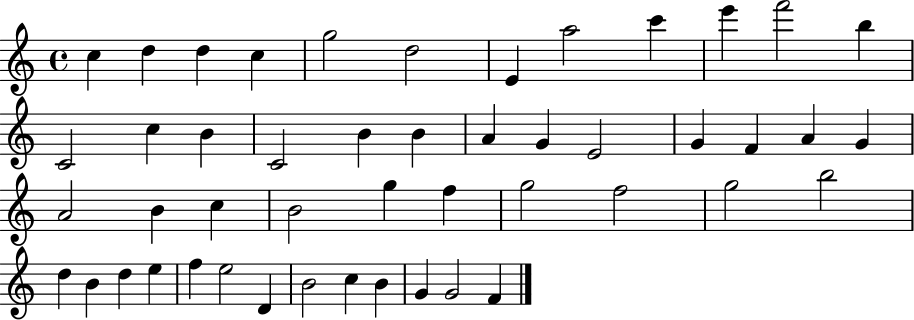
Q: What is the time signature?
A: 4/4